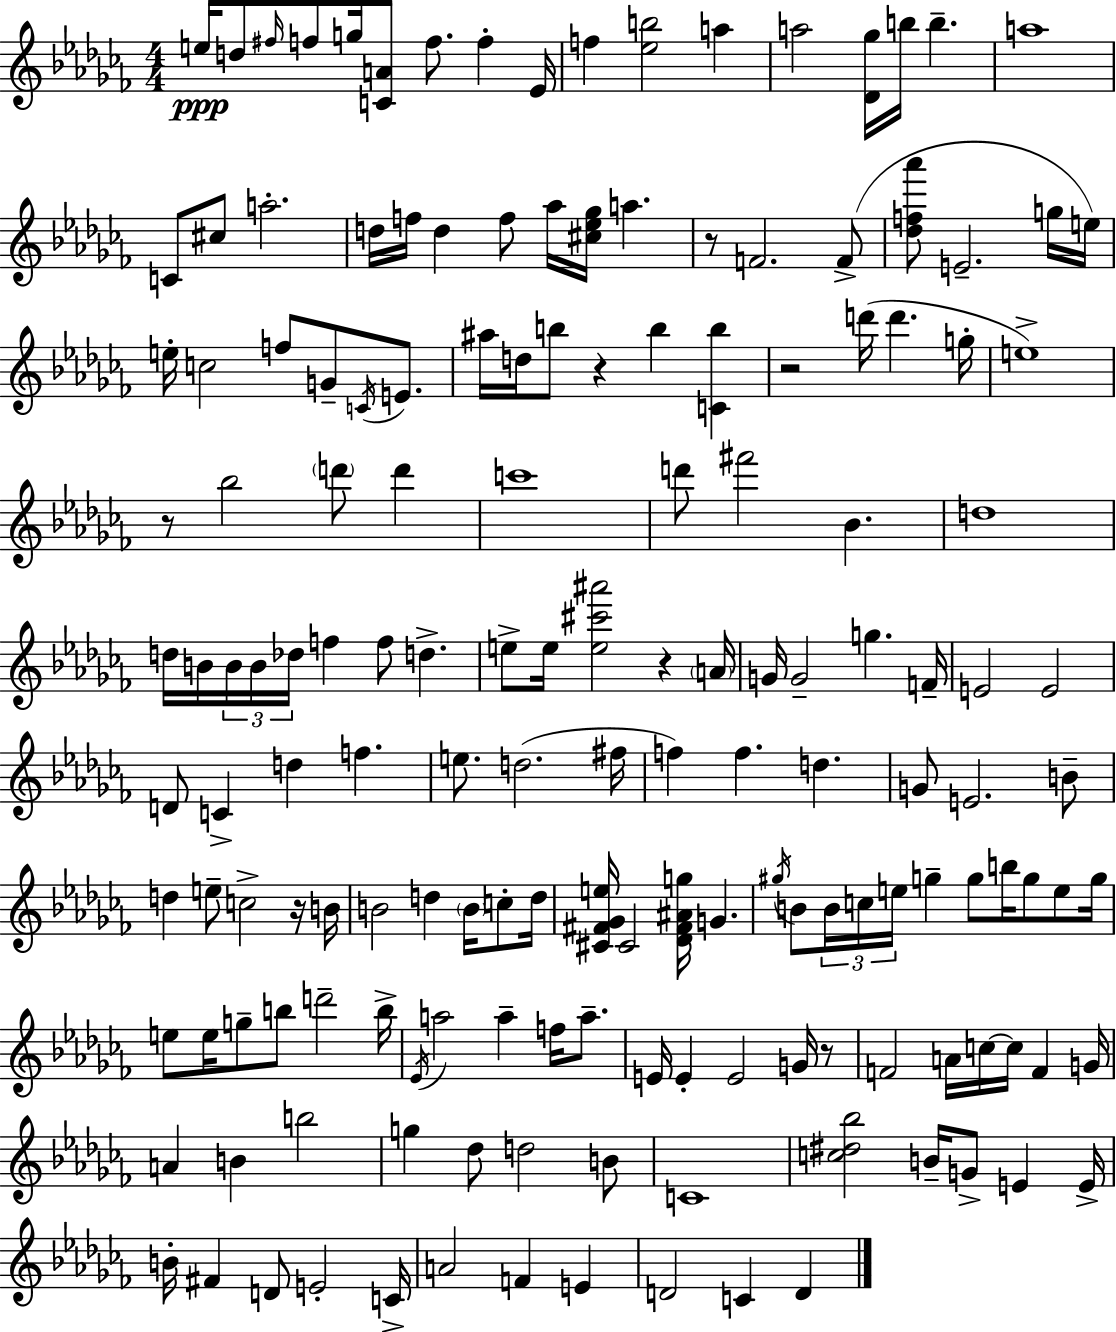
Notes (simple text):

E5/s D5/e {F#5/s} F5/e G5/s [C4,A4]/e F5/e. F5/q Eb4/s F5/q [Eb5,B5]/h A5/q A5/h [Db4,Gb5]/s B5/s B5/q. A5/w C4/e C#5/e A5/h. D5/s F5/s D5/q F5/e Ab5/s [C#5,Eb5,Gb5]/s A5/q. R/e F4/h. F4/e [Db5,F5,Ab6]/e E4/h. G5/s E5/s E5/s C5/h F5/e G4/e {C4/s} E4/e. A#5/s D5/s B5/e R/q B5/q [C4,B5]/q R/h D6/s D6/q. G5/s E5/w R/e Bb5/h D6/e D6/q C6/w D6/e F#6/h Bb4/q. D5/w D5/s B4/s 3(B4/s B4/s Db5/s) F5/q F5/e D5/q. E5/e E5/s [E5,C#6,A#6]/h R/q A4/s G4/s G4/h G5/q. F4/s E4/h E4/h D4/e C4/q D5/q F5/q. E5/e. D5/h. F#5/s F5/q F5/q. D5/q. G4/e E4/h. B4/e D5/q E5/e C5/h R/s B4/s B4/h D5/q B4/s C5/e D5/s [C#4,F#4,Gb4,E5]/s C#4/h [Db4,F#4,A#4,G5]/s G4/q. {G#5/s} B4/e 3(B4/s C5/s E5/s) G5/q G5/e B5/s G5/e E5/e G5/s E5/e E5/s G5/e B5/e D6/h B5/s {Eb4/s} A5/h A5/q F5/s A5/e. E4/s E4/q E4/h G4/s R/e F4/h A4/s C5/s C5/s F4/q G4/s A4/q B4/q B5/h G5/q Db5/e D5/h B4/e C4/w [C5,D#5,Bb5]/h B4/s G4/e E4/q E4/s B4/s F#4/q D4/e E4/h C4/s A4/h F4/q E4/q D4/h C4/q D4/q